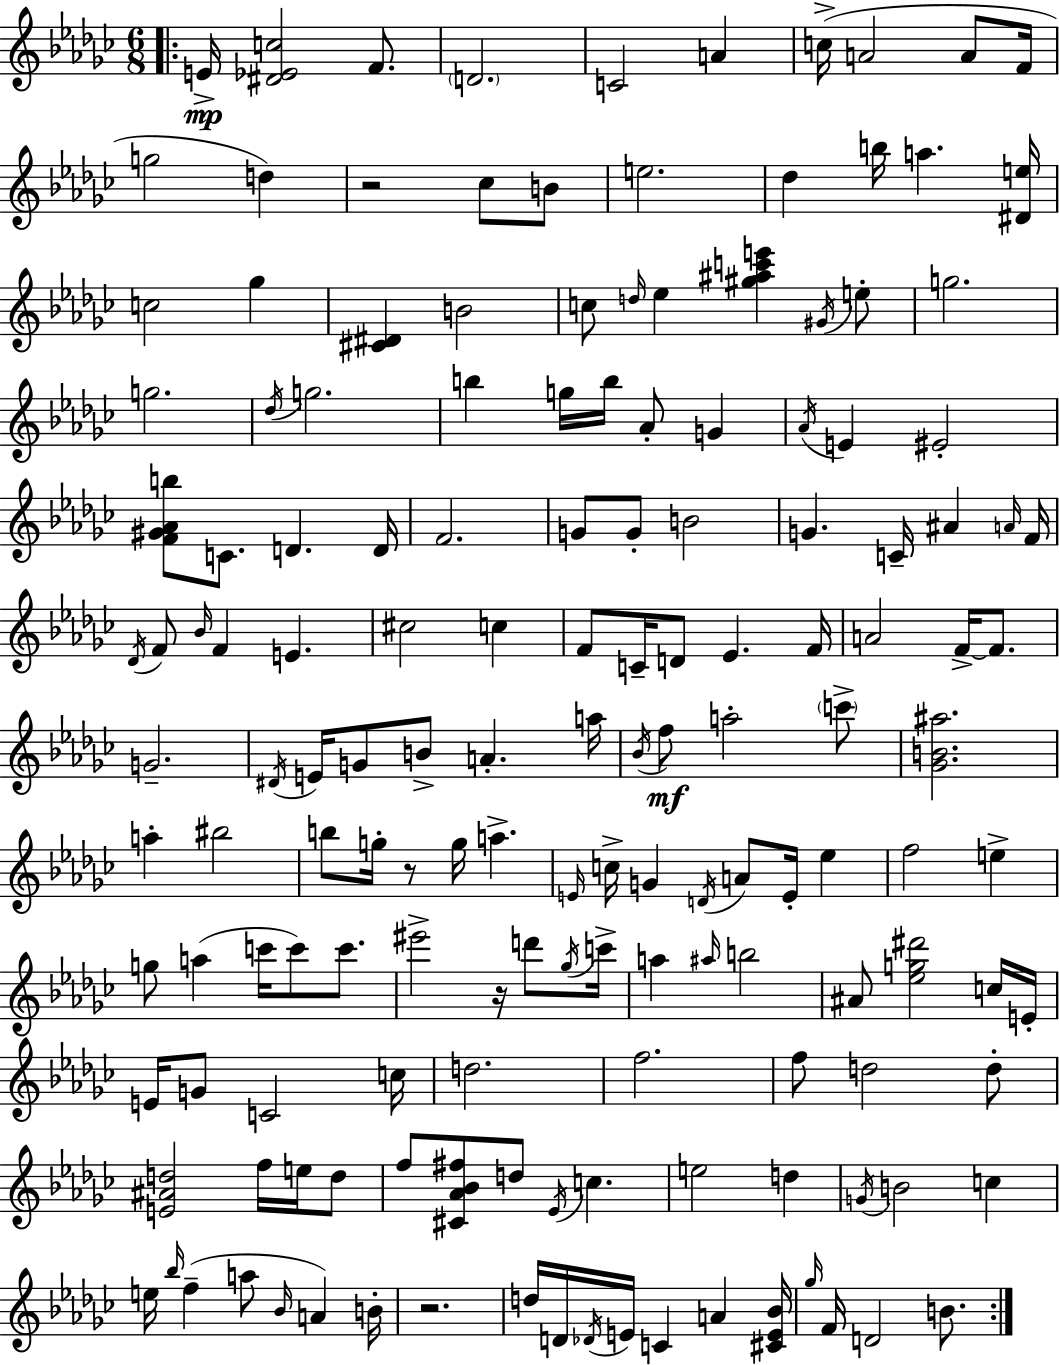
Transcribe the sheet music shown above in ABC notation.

X:1
T:
M:6/8
L:1/8
K:Ebm
|: !mp!!accent!=E/2 [^D_E=c]4 F3/2 | =D6 | =C4 =A2 | (!accent!=c/2 =A4 =A F/2 |
=g4 =d2) | z4 c =B | =e6 | d2 =b/2 =a3 [^D=e]/2 |
=c4 g2 | [^C^D]2 =B4 | =c {=d/2} e2 [^g^a=c'=e']2 {/^G/2} .=e | =g6 |
=g6 | {/d/2} =g6 | =b2 =g/2 =b/2 .A =G2 | {/A/2} =E2 .^E4 |
[F^GA=b] =C3/2 =D3 =D/2 | F6 | =G .=G =B4 | =G3 !tenuto!=C/2 ^A2 {=A/2} F/2 |
{/D/2} F {B/2} F2 =E3 | ^c4 =c2 | F !tenuto!=C/2 =D E3 F/2 | =A4 !accent!F/2- F3/2 |
!tenuto!=G6 | {/^D/2} =E/2 =G !accent!=B .=A3 =a/2 | {/B/2} !mf!f .=a4 !accent!=c' | [G=B^a]6 |
.=a2 ^b4 | =b .=g/2 z =g/2 !accent!=a3 | {=E/2} !accent!=c/2 =G2 {/=D/2} =A .=E/2 _e2 | f4 !accent!=e2 |
=g (=a2 =c'/2 =c') =c'3/2 | !accent!^e'4 z/2 =d' {/g/2} !accent!=c'/2 | =a2 {^a/2} =b4 | ^A [e=g^d']4 =c/2 .=E/2 |
=E/2 =G =C4 =c/2 | =d6 | f6 | f =d4 .=d |
[=E^A=d]4 f/2 =e/2 =d | f [^CAB^f] =d {/E/2} =c3 | =e4 =d2 | {/=G/2} =B4 =c2 |
=e/2 {b/2} (!tenuto!f2 =a {B/2} =A2) .=B/2 | z6 | =d/2 =D/2 {/_D/2} =E/2 =C2 =A2 [^C=EB]/2 | {g/2} F/2 =D4 =B3/2 :|